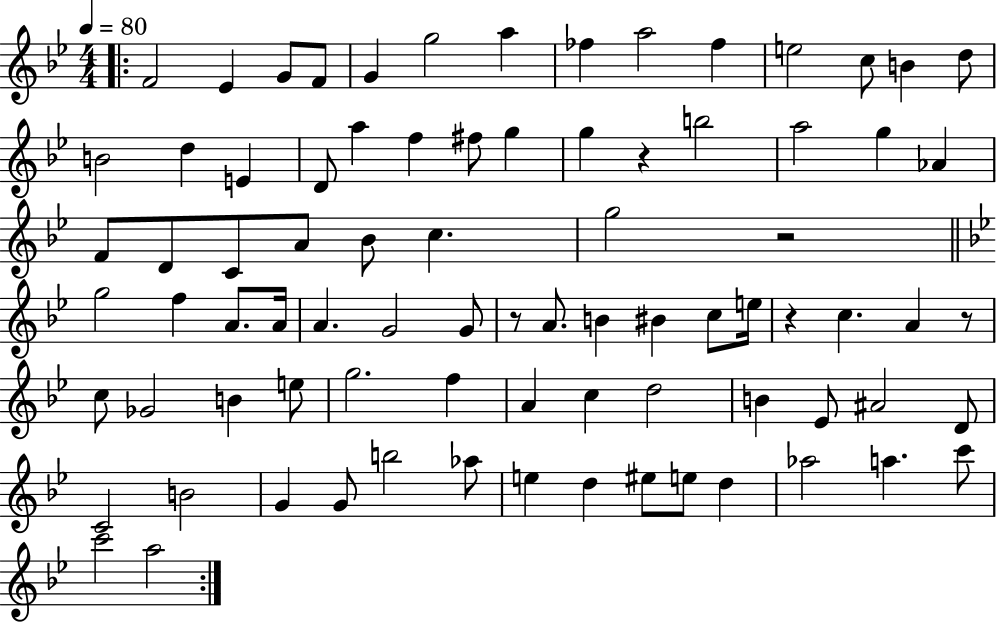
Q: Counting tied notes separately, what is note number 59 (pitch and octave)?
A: Eb4